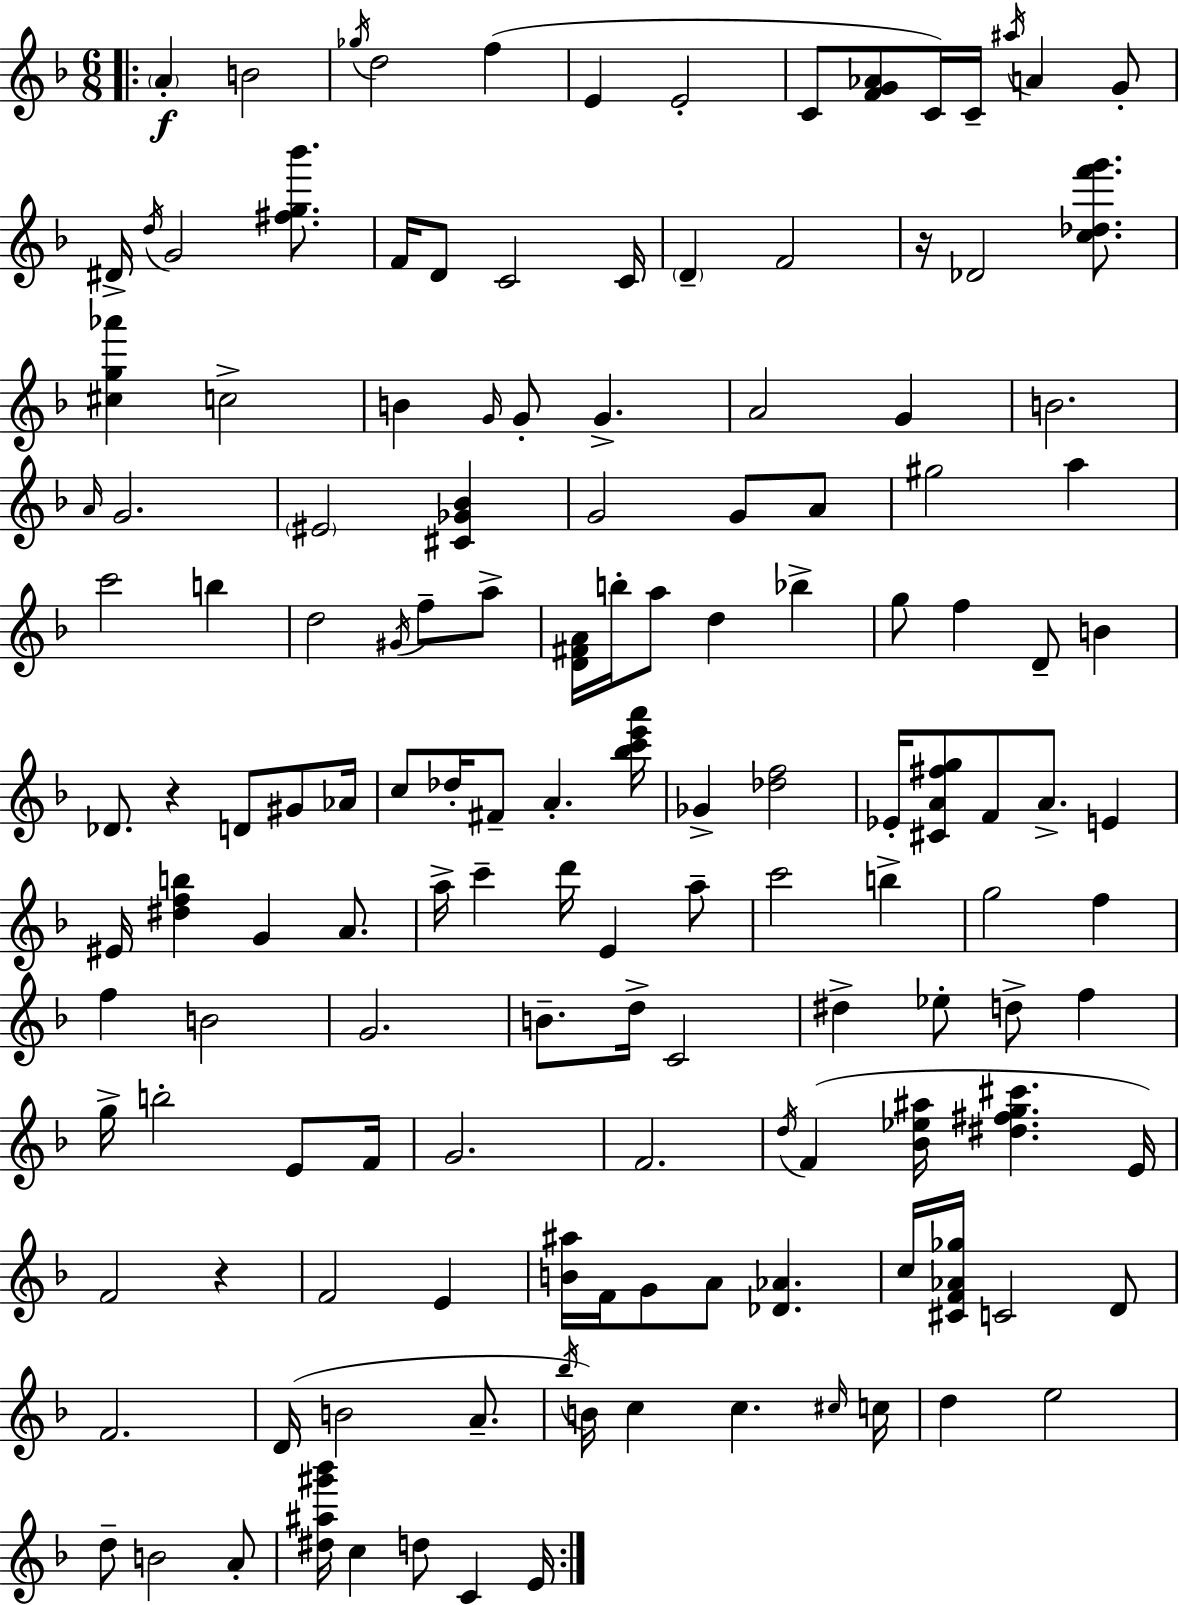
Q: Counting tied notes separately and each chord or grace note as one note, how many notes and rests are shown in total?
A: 144